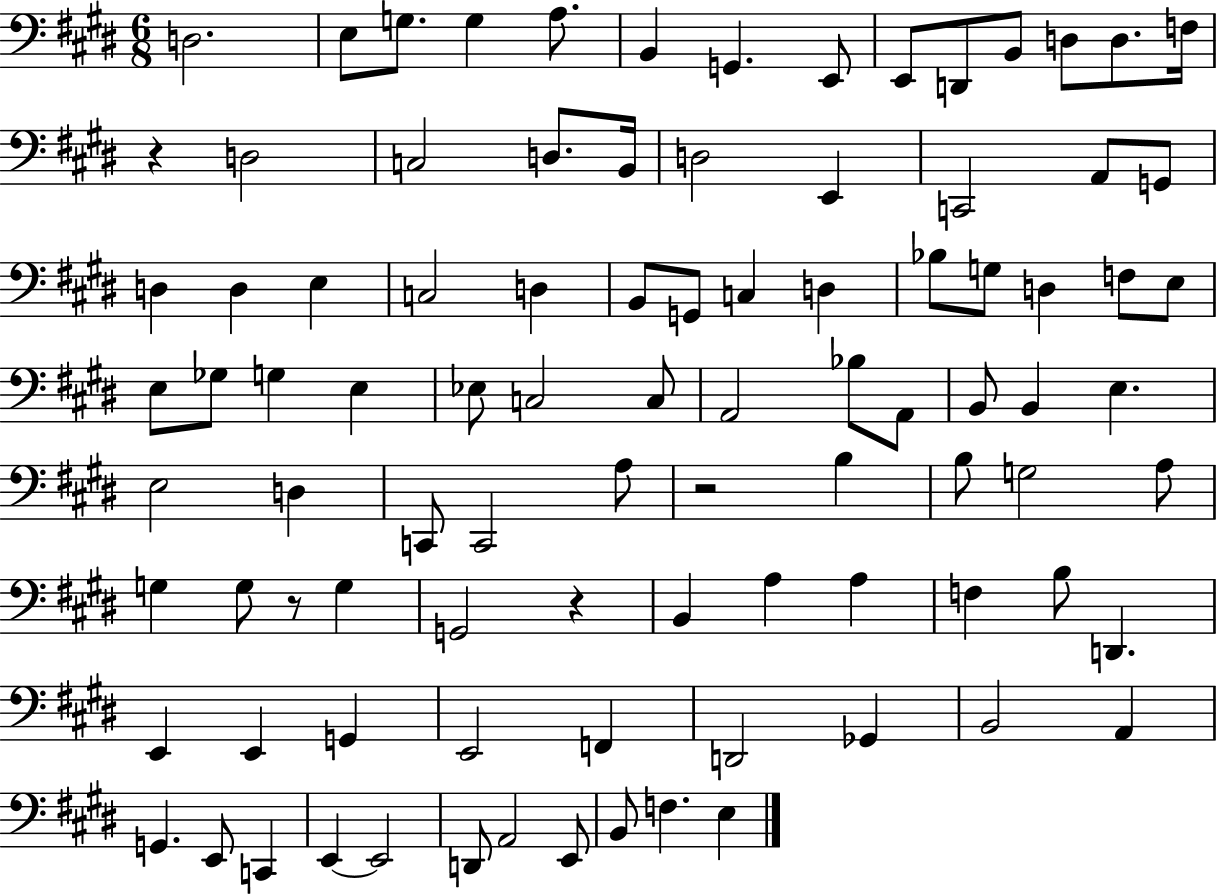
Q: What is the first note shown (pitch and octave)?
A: D3